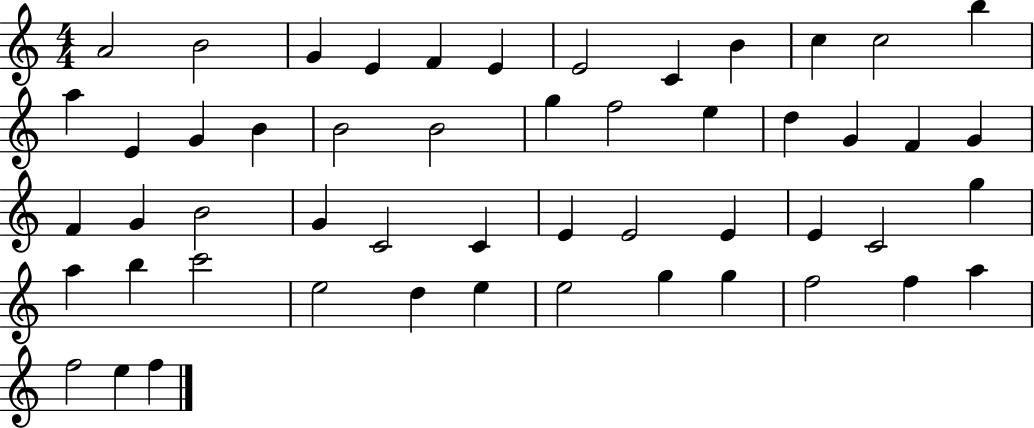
A4/h B4/h G4/q E4/q F4/q E4/q E4/h C4/q B4/q C5/q C5/h B5/q A5/q E4/q G4/q B4/q B4/h B4/h G5/q F5/h E5/q D5/q G4/q F4/q G4/q F4/q G4/q B4/h G4/q C4/h C4/q E4/q E4/h E4/q E4/q C4/h G5/q A5/q B5/q C6/h E5/h D5/q E5/q E5/h G5/q G5/q F5/h F5/q A5/q F5/h E5/q F5/q